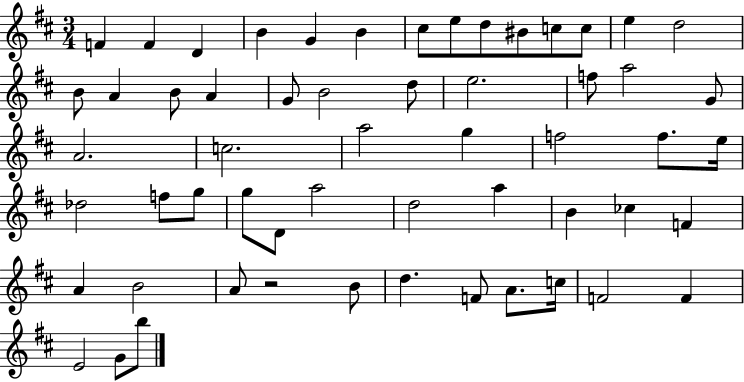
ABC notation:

X:1
T:
M:3/4
L:1/8
K:D
=F2 =F2 D2 | B2 G2 B2 | c e d ^B =c =c | e2 d4 |
B A2 B A2 | G B4 d | e6 | =f a4 G |
A6 | =c6 | a4 g2 | =f4 =f3/2 e/2 |
_d4 =f g | g D a4 | d4 a2 | B2 _c2 =F2 |
A2 B4 | A z4 B | d3 =F A3/2 =c/2 | =F4 =F2 |
E4 G b |]